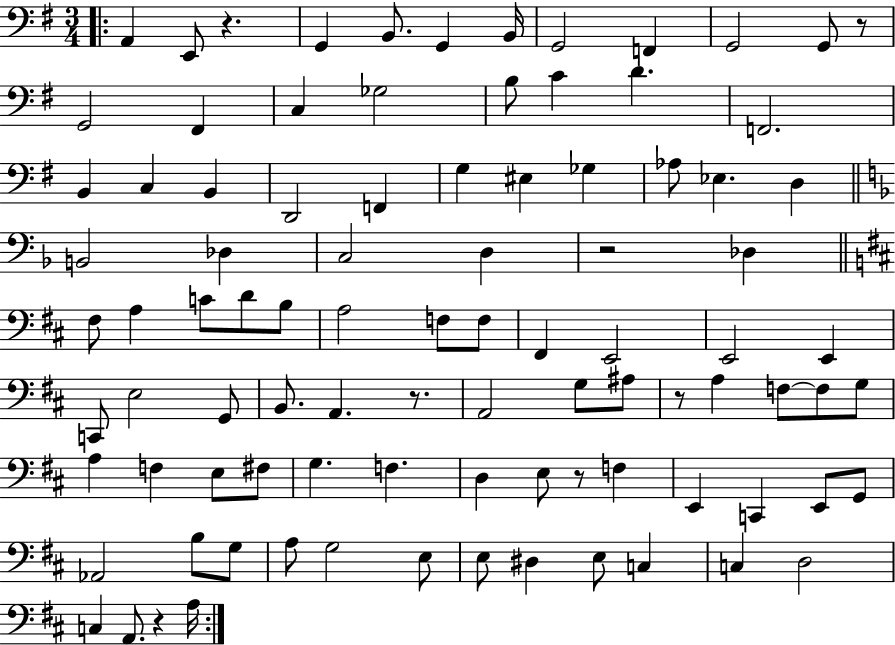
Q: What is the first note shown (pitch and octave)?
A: A2